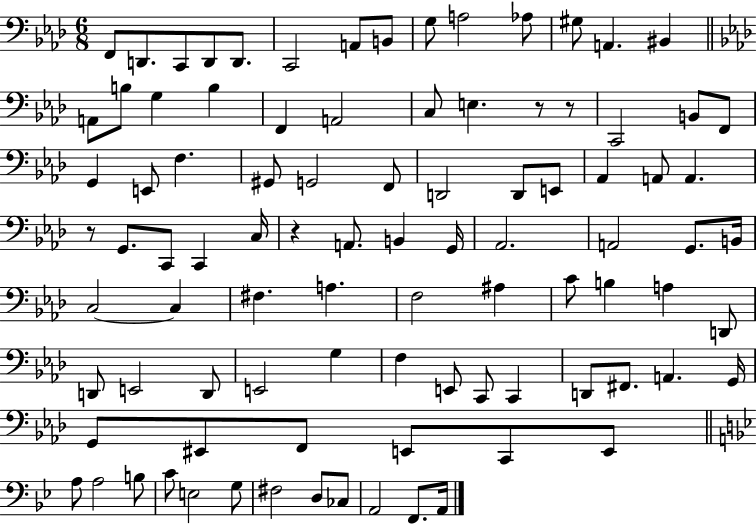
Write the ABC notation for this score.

X:1
T:
M:6/8
L:1/8
K:Ab clef=bass
F,, =D,,3/2 C,, =D,, =D,,3/2 | C,,4 =A,, =B,, | G, =A,4 _A, | ^G, =A,,3 ^B,,2 ||
K:Ab clef=bass
=A,, =B, G,2 =B,2 | F,,2 =A,,4 | C, =E,3 z z | C,,4 =B,, F,, |
G,,2 =E,, F,3 | ^G,, =G,,4 F,, | =D,,4 =D,, =E,, | A,,2 =A,, =A,,3 |
z G,,3/2 C,, C,,2 C,/2 | z2 =A,,3/2 =B,,2 G,,/2 | A,,6 | =A,,4 G,,3/2 =B,,/2 |
C,4- C,2 | ^F,3 =A,3 | F,4 ^A,2 | C =B,2 =A,2 =D,, |
=D,, =E,,4 =D,, | =E,,4 G,2 | F,2 =E,, C,, C,,2 | =D,, ^F,,3/2 =A,,3 G,,/2 |
G,, ^E,, F,, =E,, C,, =E,, ||
K:Bb clef=bass
A, A,4 =B, | C =E,4 G, | ^F,4 D, _C, | A,,4 F,,3/2 A,,/2 |]